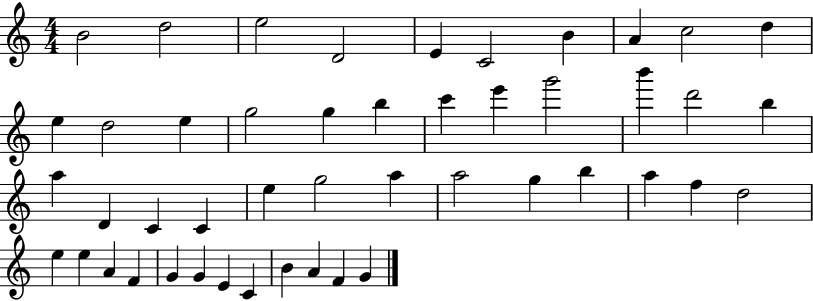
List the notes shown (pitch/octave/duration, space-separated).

B4/h D5/h E5/h D4/h E4/q C4/h B4/q A4/q C5/h D5/q E5/q D5/h E5/q G5/h G5/q B5/q C6/q E6/q G6/h B6/q D6/h B5/q A5/q D4/q C4/q C4/q E5/q G5/h A5/q A5/h G5/q B5/q A5/q F5/q D5/h E5/q E5/q A4/q F4/q G4/q G4/q E4/q C4/q B4/q A4/q F4/q G4/q